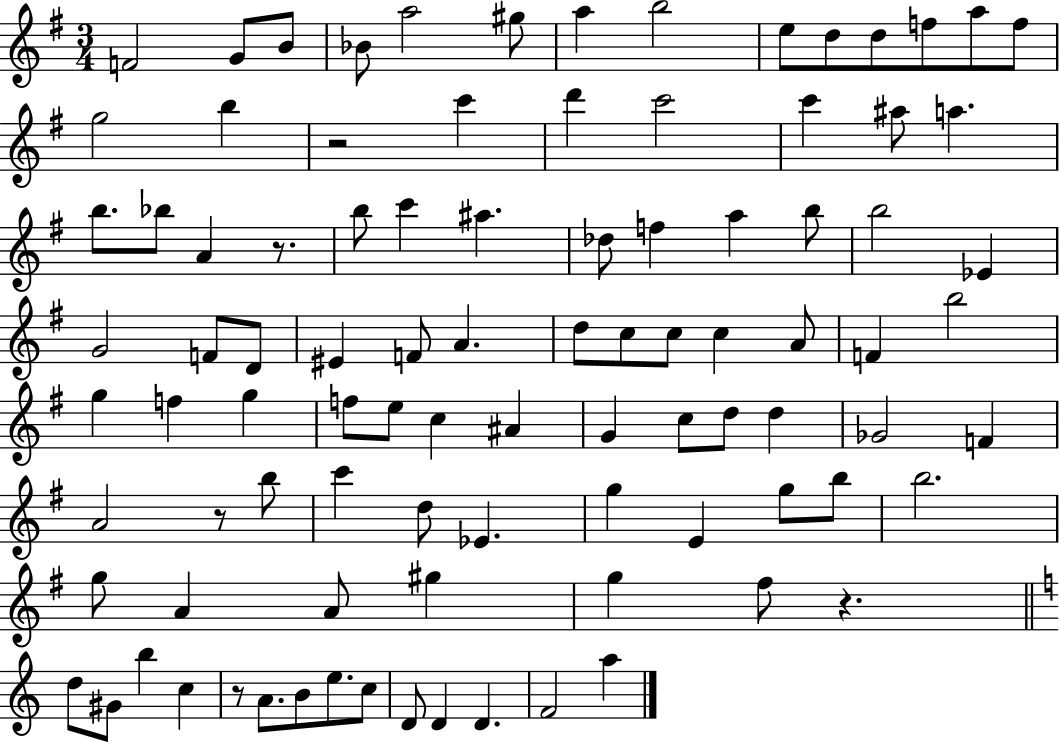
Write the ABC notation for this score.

X:1
T:
M:3/4
L:1/8
K:G
=F4 G B | _B a4 ^g | a2 b4 | e d d =f a =f |
g4 b2 | z4 c'2 | d'2 c'4 | c'2 ^a =a3 |
b3/2 _b A2 z3/2 | b c'2 ^a3 | _d =f2 a2 b | b4 _E2 |
G4 =F D | ^E2 =F A3 | d c c c2 A | =F2 b4 |
g2 =f2 g2 | =f e c2 ^A2 | G2 c d d2 | _G4 =F2 |
A4 z b | c'2 d _E3 | g2 E2 g b | b6 |
g A2 A ^g2 | g2 f z3 ||
K:C
d ^G b2 c2 | z A3/2 B e3/2 c | D D2 D3 | F4 a2 |]